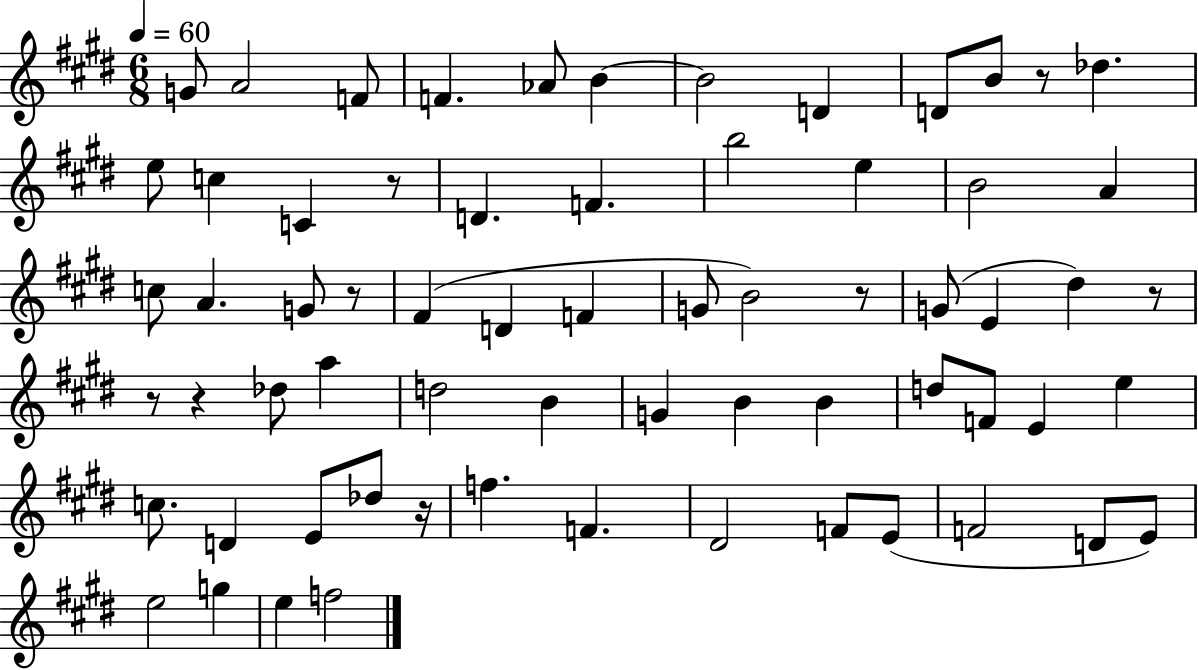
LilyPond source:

{
  \clef treble
  \numericTimeSignature
  \time 6/8
  \key e \major
  \tempo 4 = 60
  g'8 a'2 f'8 | f'4. aes'8 b'4~ | b'2 d'4 | d'8 b'8 r8 des''4. | \break e''8 c''4 c'4 r8 | d'4. f'4. | b''2 e''4 | b'2 a'4 | \break c''8 a'4. g'8 r8 | fis'4( d'4 f'4 | g'8 b'2) r8 | g'8( e'4 dis''4) r8 | \break r8 r4 des''8 a''4 | d''2 b'4 | g'4 b'4 b'4 | d''8 f'8 e'4 e''4 | \break c''8. d'4 e'8 des''8 r16 | f''4. f'4. | dis'2 f'8 e'8( | f'2 d'8 e'8) | \break e''2 g''4 | e''4 f''2 | \bar "|."
}